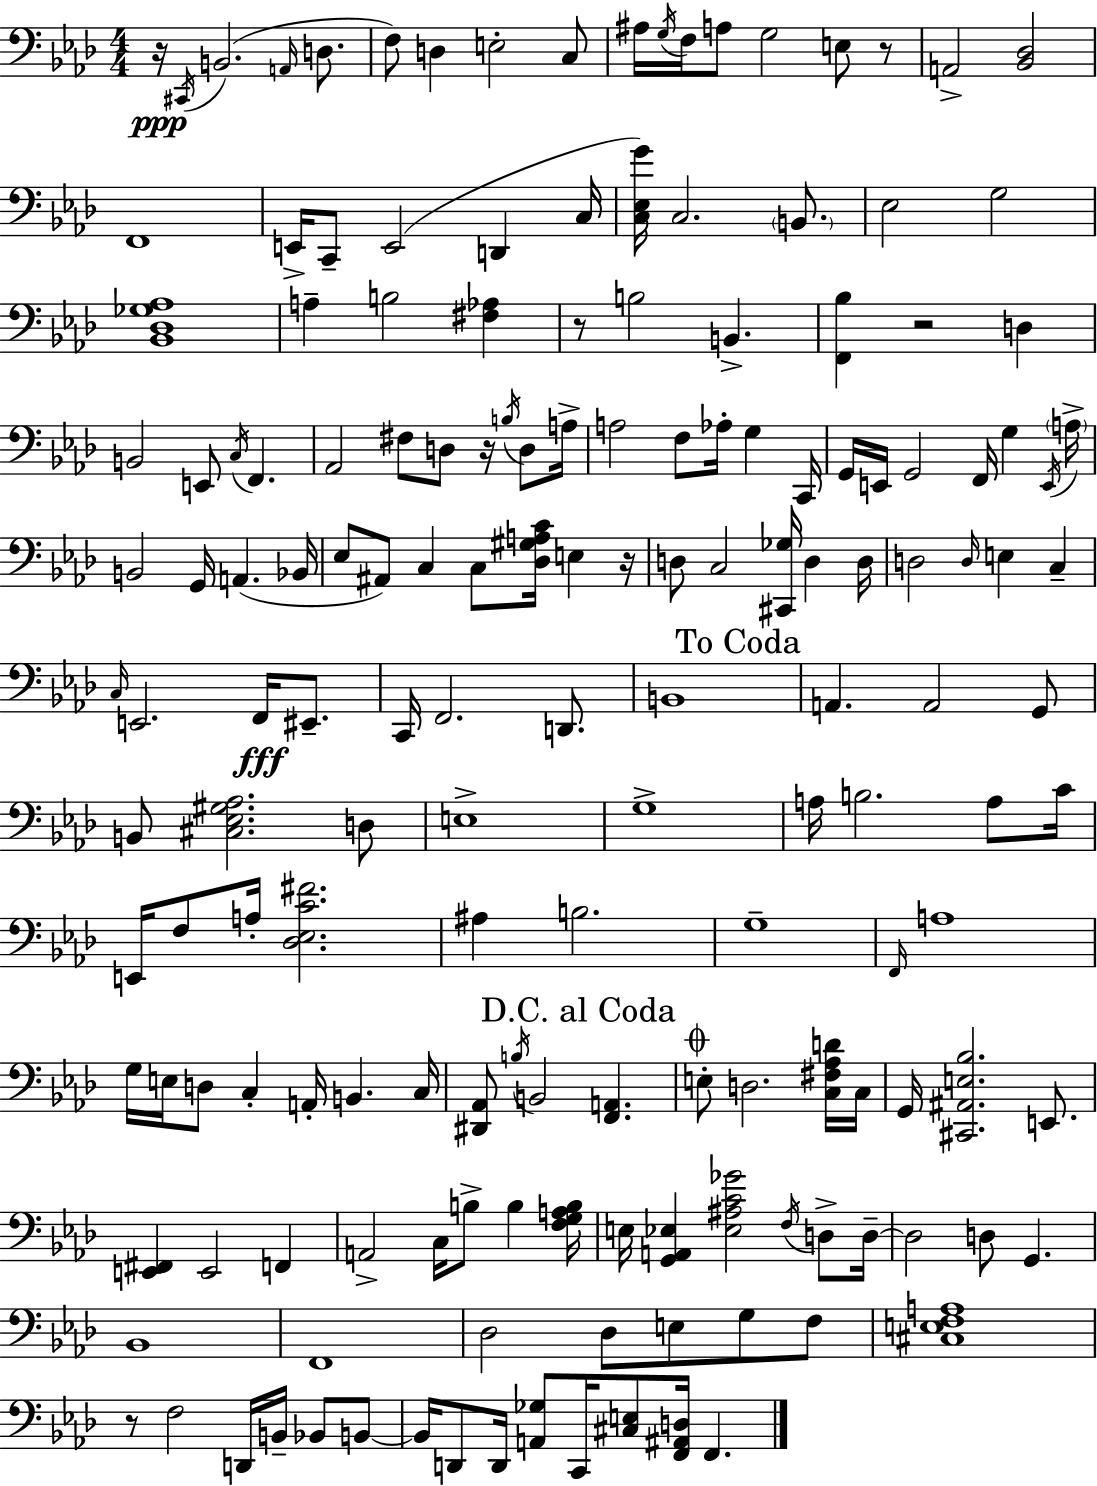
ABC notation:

X:1
T:
M:4/4
L:1/8
K:Ab clef=bass
!ppp!z/2 {/^C,,/2} (=B,,6 {=A,,/2} =D,3/2 | F,) =D,2 .=E,4 C, | ^A,/2 {/G,/2} F,/2 =A, G,4 =E, z | !accent!=A,,4 [B,,D,]4 |
F,,8 | !accent!=E,,/2 !tenuto!C,, (=E,,4 =D,,2 C,/2 | [C,E,G]/2) C,6 =B,,3/2 | E,4 G,4 |
[B,,D,_G,A,]8 | !tenuto!=A,2 =B,4 [^F,_A,]2 | z =B,4 !accent!=B,,3 | [F,,B,]2 z4 =D,2 |
=B,,4 =E,, {/C,/2} F,,3 | A,,4 ^F, =D, z/2 {/=B,/2} =D, !accent!=A,/2 | =A,4 F, ._A,/2 G,2 C,,/2 | G,,/2 =E,,/2 G,,4 F,,/2 G,2 {/=E,,/2} !accent!=A,/2 |
=B,,4 G,,/2 (=A,,3 _B,,/2 | E, ^A,,) C,2 C, [D,^G,=A,C]/2 =E,2 z/2 | =D, C,4 [^C,,_G,]/2 =D,2 =D,/2 | =D,4 {=D,/2} =E,2 !tenuto!C,2 |
{C,/2} =E,,6 !fff!F,,/2 !tenuto!^E,,3/2 | C,,/2 F,,6 =D,,3/2 | =B,,8 "^To Coda"| =A,,3 =A,,4 G,, |
=B,, [^C,E,^G,A,]6 =D, | !accent!=E,8 | !accent!G,8 | =A,/2 =B,6 =A, C/2 |
=E,,/2 F, .=A,/2 [D,_E,C^F]6 | ^A,2 =B,6 | !tenuto!G,8 | {F,,/2} =A,8 |
G,/2 =E,/2 =D, .C,2 .=A,,/2 =B,,3 C,/2 | [^D,,A,,] {/=B,/2} =B,,4 [F,,=A,,]3 "^D.C. al Coda"| !coda!.=E, =D,6 [C,^F,A,=D]/2 C,/2 | G,,/2 [^C,,^A,,=E,B,]6 =E,,3/2 |
[=E,,^F,,]2 =E,,4 =F,,2 | !accent!=A,,4 C,/2 !accent!=B, =B,2 [F,G,=A,=B,]/2 | =E,/2 [G,,=A,,_E,]2 [_E,^A,C_G]4 {/F,/2} !accent!=D, !tenuto!=D,/2- | =D,4 =D, G,,3 |
B,,8 | F,,8 | D,4 D, =E, G, F, | [^C,=E,F,=A,]8 |
z F,4 =D,,/2 !tenuto!=B,,/2 _B,, =B,,- | =B,,/2 =D,, =D,,/2 [=A,,_G,] C,,/2 [^C,=E,] [F,,^A,,=D,]/2 F,,3 |]